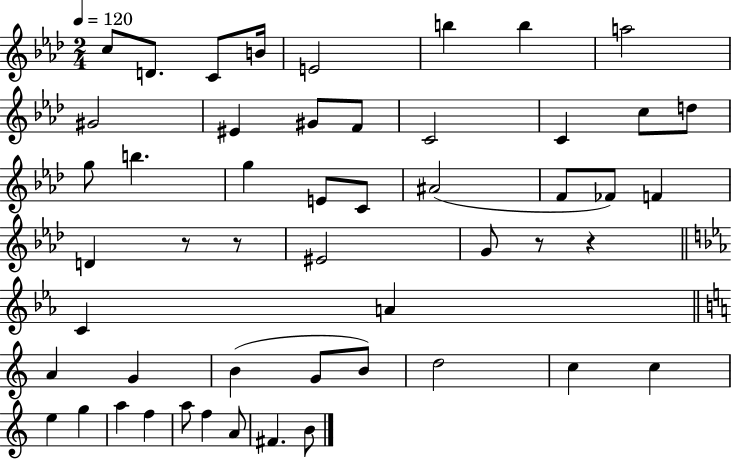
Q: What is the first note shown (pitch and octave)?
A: C5